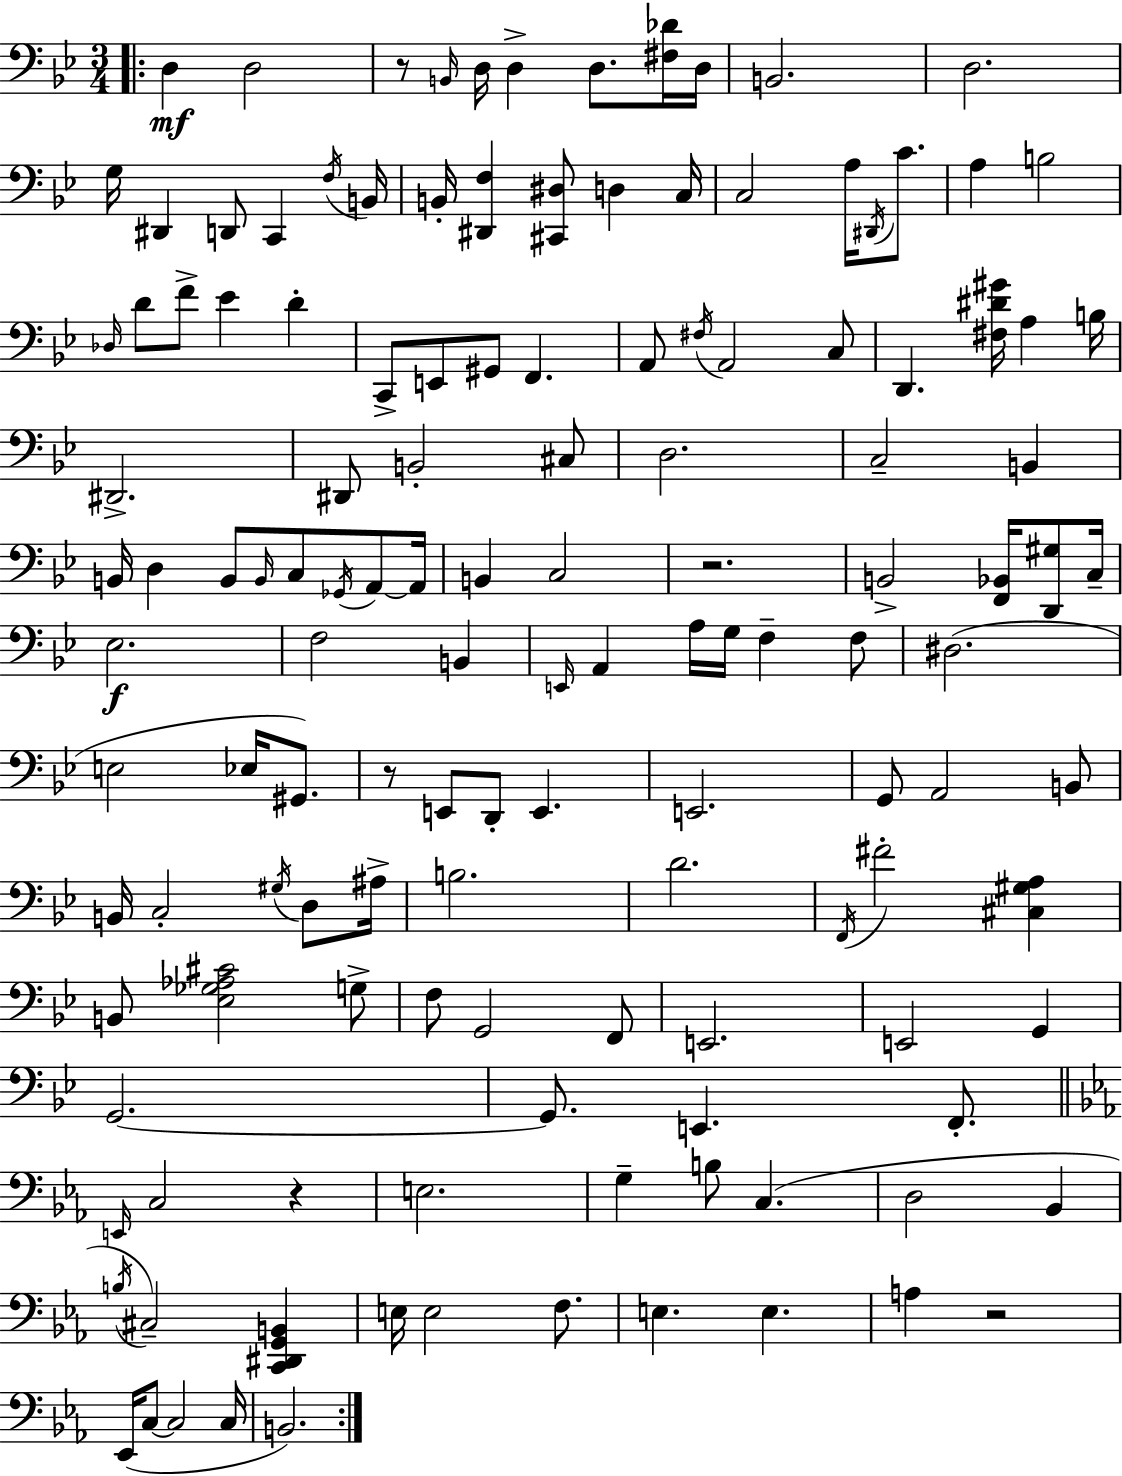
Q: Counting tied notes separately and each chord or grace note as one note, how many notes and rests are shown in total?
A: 135